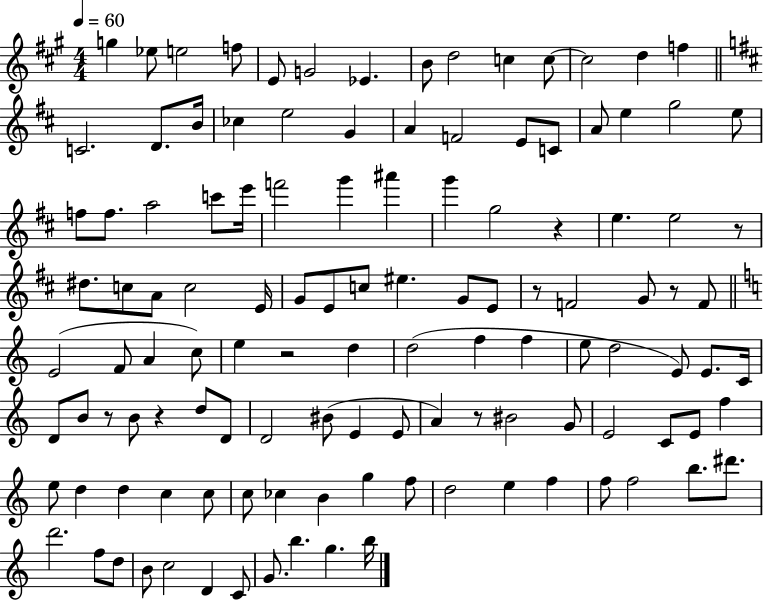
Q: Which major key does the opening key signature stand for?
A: A major